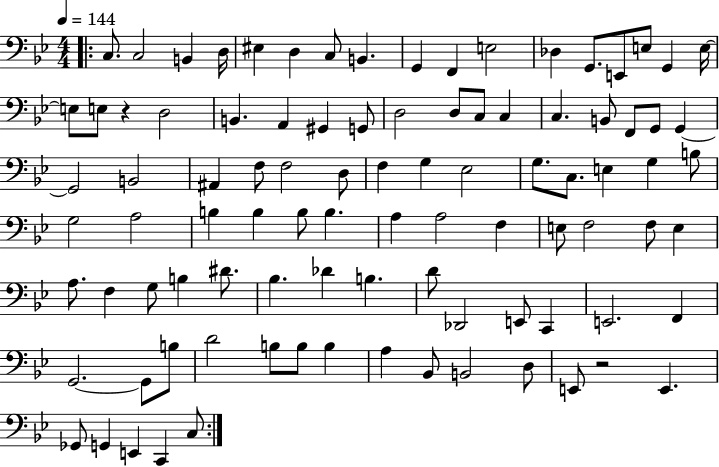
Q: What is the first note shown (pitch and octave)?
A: C3